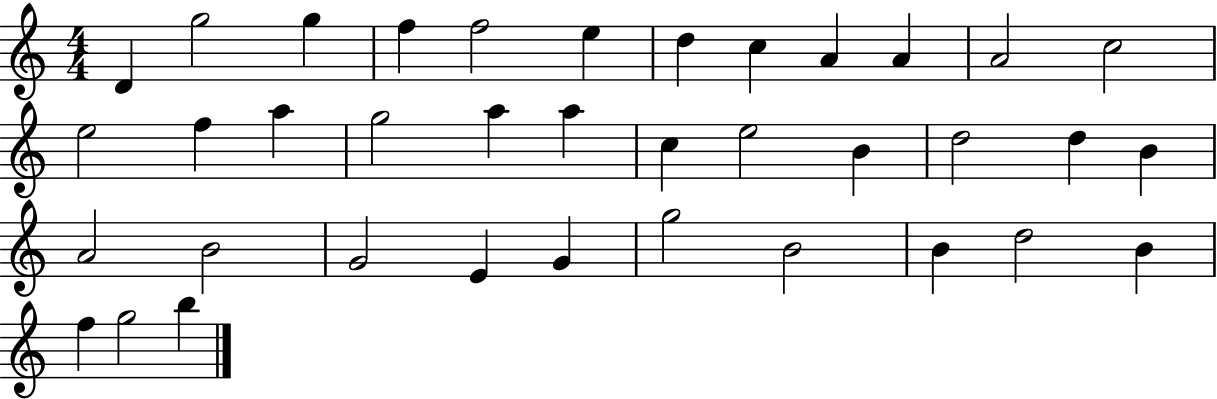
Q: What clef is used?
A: treble